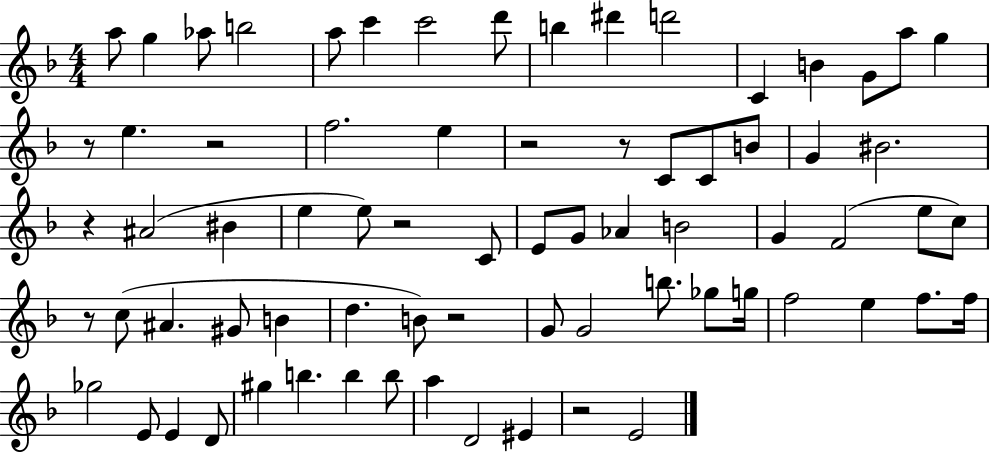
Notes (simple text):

A5/e G5/q Ab5/e B5/h A5/e C6/q C6/h D6/e B5/q D#6/q D6/h C4/q B4/q G4/e A5/e G5/q R/e E5/q. R/h F5/h. E5/q R/h R/e C4/e C4/e B4/e G4/q B#4/h. R/q A#4/h B#4/q E5/q E5/e R/h C4/e E4/e G4/e Ab4/q B4/h G4/q F4/h E5/e C5/e R/e C5/e A#4/q. G#4/e B4/q D5/q. B4/e R/h G4/e G4/h B5/e. Gb5/e G5/s F5/h E5/q F5/e. F5/s Gb5/h E4/e E4/q D4/e G#5/q B5/q. B5/q B5/e A5/q D4/h E#4/q R/h E4/h